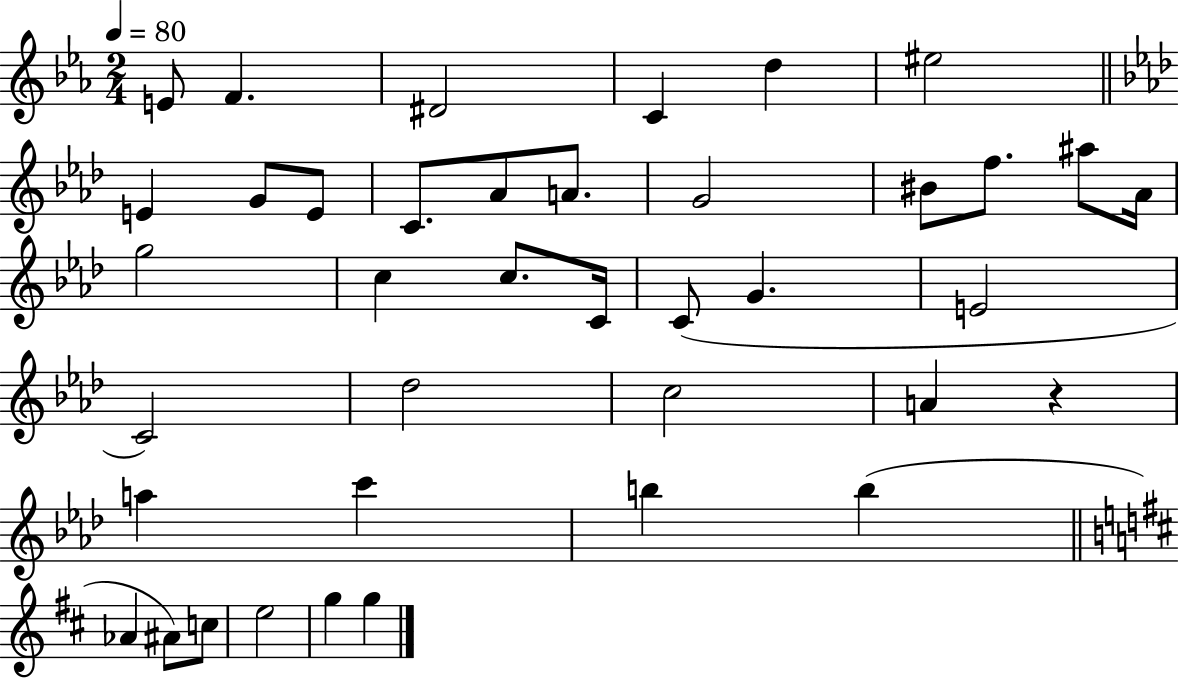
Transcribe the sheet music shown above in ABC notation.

X:1
T:
M:2/4
L:1/8
Q:1/4=80
K:Eb
=E F3 | ^D4 | C2 d2 | ^e4 ||
K:Ab
=E2 G =E | C3/2 A =A3/2 | G4 | ^B f3/2 ^a _A/2 |
g4 | c2 c3/2 C/2 | (C G3 | =E4 |
C4) | d4 | c4 | =A2 z2 |
=a2 c'2 | =b2 (=b2 ||
K:D
_A2 ^A) =c | e4 | g2 g2 |]